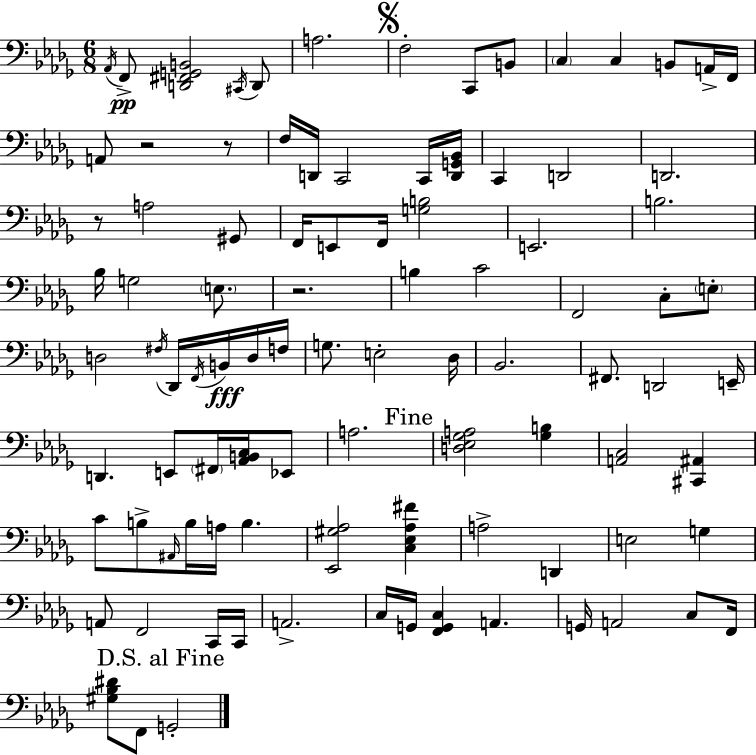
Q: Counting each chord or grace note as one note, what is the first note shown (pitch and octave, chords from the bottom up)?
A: Ab2